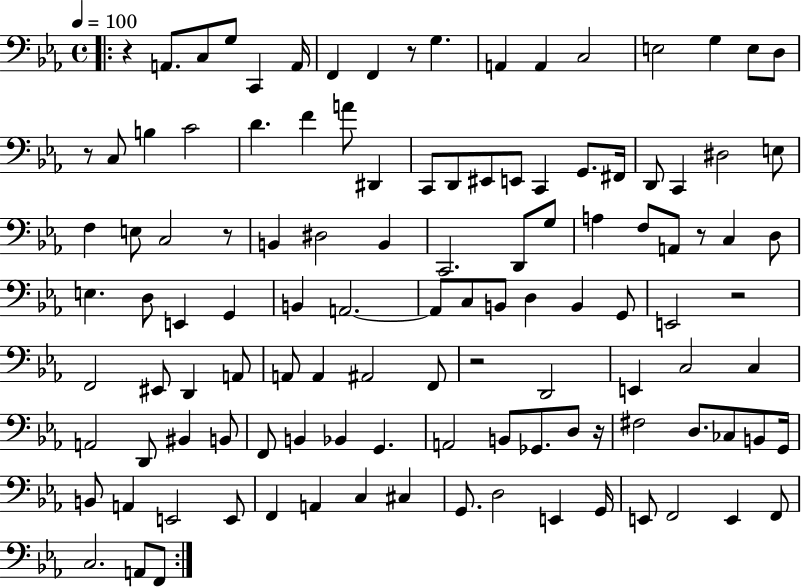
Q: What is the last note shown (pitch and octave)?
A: F2